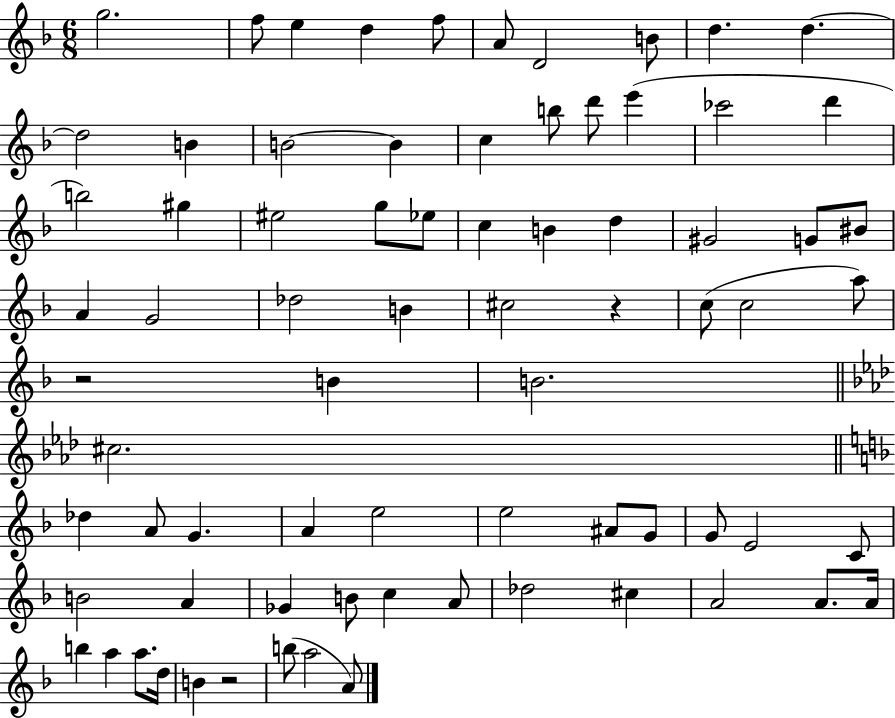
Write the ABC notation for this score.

X:1
T:
M:6/8
L:1/8
K:F
g6 | f e2 d2 f | A D4 =B | d3 d3- |
d4 =B2 | =B4- =B2 | c2 =b d' (e'2 | _c'4 d'2 |
=b4) ^g2 | ^e4 g _e | c2 =B2 d2 | ^G4 =G ^B |
A2 G4 | _d4 =B2 | ^c4 z2 | (c c4 a) |
z4 =B2 | =B6 ||
K:Ab
^c6 ||
K:F
_d2 A G3 | A2 e4 | e4 ^A G | G E4 C |
=B4 A2 | _G2 =B c2 A | _d4 ^c2 | A4 A3/2 A/2 |
=b2 a2 a3/2 d/2 | =B2 z4 | (=b a4 A) |]